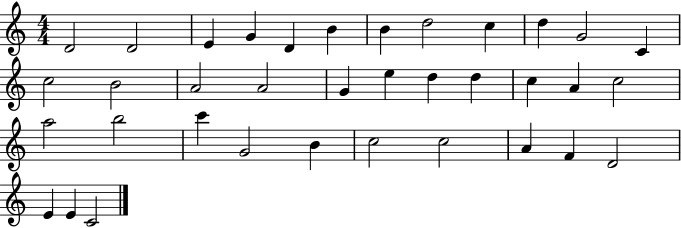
{
  \clef treble
  \numericTimeSignature
  \time 4/4
  \key c \major
  d'2 d'2 | e'4 g'4 d'4 b'4 | b'4 d''2 c''4 | d''4 g'2 c'4 | \break c''2 b'2 | a'2 a'2 | g'4 e''4 d''4 d''4 | c''4 a'4 c''2 | \break a''2 b''2 | c'''4 g'2 b'4 | c''2 c''2 | a'4 f'4 d'2 | \break e'4 e'4 c'2 | \bar "|."
}